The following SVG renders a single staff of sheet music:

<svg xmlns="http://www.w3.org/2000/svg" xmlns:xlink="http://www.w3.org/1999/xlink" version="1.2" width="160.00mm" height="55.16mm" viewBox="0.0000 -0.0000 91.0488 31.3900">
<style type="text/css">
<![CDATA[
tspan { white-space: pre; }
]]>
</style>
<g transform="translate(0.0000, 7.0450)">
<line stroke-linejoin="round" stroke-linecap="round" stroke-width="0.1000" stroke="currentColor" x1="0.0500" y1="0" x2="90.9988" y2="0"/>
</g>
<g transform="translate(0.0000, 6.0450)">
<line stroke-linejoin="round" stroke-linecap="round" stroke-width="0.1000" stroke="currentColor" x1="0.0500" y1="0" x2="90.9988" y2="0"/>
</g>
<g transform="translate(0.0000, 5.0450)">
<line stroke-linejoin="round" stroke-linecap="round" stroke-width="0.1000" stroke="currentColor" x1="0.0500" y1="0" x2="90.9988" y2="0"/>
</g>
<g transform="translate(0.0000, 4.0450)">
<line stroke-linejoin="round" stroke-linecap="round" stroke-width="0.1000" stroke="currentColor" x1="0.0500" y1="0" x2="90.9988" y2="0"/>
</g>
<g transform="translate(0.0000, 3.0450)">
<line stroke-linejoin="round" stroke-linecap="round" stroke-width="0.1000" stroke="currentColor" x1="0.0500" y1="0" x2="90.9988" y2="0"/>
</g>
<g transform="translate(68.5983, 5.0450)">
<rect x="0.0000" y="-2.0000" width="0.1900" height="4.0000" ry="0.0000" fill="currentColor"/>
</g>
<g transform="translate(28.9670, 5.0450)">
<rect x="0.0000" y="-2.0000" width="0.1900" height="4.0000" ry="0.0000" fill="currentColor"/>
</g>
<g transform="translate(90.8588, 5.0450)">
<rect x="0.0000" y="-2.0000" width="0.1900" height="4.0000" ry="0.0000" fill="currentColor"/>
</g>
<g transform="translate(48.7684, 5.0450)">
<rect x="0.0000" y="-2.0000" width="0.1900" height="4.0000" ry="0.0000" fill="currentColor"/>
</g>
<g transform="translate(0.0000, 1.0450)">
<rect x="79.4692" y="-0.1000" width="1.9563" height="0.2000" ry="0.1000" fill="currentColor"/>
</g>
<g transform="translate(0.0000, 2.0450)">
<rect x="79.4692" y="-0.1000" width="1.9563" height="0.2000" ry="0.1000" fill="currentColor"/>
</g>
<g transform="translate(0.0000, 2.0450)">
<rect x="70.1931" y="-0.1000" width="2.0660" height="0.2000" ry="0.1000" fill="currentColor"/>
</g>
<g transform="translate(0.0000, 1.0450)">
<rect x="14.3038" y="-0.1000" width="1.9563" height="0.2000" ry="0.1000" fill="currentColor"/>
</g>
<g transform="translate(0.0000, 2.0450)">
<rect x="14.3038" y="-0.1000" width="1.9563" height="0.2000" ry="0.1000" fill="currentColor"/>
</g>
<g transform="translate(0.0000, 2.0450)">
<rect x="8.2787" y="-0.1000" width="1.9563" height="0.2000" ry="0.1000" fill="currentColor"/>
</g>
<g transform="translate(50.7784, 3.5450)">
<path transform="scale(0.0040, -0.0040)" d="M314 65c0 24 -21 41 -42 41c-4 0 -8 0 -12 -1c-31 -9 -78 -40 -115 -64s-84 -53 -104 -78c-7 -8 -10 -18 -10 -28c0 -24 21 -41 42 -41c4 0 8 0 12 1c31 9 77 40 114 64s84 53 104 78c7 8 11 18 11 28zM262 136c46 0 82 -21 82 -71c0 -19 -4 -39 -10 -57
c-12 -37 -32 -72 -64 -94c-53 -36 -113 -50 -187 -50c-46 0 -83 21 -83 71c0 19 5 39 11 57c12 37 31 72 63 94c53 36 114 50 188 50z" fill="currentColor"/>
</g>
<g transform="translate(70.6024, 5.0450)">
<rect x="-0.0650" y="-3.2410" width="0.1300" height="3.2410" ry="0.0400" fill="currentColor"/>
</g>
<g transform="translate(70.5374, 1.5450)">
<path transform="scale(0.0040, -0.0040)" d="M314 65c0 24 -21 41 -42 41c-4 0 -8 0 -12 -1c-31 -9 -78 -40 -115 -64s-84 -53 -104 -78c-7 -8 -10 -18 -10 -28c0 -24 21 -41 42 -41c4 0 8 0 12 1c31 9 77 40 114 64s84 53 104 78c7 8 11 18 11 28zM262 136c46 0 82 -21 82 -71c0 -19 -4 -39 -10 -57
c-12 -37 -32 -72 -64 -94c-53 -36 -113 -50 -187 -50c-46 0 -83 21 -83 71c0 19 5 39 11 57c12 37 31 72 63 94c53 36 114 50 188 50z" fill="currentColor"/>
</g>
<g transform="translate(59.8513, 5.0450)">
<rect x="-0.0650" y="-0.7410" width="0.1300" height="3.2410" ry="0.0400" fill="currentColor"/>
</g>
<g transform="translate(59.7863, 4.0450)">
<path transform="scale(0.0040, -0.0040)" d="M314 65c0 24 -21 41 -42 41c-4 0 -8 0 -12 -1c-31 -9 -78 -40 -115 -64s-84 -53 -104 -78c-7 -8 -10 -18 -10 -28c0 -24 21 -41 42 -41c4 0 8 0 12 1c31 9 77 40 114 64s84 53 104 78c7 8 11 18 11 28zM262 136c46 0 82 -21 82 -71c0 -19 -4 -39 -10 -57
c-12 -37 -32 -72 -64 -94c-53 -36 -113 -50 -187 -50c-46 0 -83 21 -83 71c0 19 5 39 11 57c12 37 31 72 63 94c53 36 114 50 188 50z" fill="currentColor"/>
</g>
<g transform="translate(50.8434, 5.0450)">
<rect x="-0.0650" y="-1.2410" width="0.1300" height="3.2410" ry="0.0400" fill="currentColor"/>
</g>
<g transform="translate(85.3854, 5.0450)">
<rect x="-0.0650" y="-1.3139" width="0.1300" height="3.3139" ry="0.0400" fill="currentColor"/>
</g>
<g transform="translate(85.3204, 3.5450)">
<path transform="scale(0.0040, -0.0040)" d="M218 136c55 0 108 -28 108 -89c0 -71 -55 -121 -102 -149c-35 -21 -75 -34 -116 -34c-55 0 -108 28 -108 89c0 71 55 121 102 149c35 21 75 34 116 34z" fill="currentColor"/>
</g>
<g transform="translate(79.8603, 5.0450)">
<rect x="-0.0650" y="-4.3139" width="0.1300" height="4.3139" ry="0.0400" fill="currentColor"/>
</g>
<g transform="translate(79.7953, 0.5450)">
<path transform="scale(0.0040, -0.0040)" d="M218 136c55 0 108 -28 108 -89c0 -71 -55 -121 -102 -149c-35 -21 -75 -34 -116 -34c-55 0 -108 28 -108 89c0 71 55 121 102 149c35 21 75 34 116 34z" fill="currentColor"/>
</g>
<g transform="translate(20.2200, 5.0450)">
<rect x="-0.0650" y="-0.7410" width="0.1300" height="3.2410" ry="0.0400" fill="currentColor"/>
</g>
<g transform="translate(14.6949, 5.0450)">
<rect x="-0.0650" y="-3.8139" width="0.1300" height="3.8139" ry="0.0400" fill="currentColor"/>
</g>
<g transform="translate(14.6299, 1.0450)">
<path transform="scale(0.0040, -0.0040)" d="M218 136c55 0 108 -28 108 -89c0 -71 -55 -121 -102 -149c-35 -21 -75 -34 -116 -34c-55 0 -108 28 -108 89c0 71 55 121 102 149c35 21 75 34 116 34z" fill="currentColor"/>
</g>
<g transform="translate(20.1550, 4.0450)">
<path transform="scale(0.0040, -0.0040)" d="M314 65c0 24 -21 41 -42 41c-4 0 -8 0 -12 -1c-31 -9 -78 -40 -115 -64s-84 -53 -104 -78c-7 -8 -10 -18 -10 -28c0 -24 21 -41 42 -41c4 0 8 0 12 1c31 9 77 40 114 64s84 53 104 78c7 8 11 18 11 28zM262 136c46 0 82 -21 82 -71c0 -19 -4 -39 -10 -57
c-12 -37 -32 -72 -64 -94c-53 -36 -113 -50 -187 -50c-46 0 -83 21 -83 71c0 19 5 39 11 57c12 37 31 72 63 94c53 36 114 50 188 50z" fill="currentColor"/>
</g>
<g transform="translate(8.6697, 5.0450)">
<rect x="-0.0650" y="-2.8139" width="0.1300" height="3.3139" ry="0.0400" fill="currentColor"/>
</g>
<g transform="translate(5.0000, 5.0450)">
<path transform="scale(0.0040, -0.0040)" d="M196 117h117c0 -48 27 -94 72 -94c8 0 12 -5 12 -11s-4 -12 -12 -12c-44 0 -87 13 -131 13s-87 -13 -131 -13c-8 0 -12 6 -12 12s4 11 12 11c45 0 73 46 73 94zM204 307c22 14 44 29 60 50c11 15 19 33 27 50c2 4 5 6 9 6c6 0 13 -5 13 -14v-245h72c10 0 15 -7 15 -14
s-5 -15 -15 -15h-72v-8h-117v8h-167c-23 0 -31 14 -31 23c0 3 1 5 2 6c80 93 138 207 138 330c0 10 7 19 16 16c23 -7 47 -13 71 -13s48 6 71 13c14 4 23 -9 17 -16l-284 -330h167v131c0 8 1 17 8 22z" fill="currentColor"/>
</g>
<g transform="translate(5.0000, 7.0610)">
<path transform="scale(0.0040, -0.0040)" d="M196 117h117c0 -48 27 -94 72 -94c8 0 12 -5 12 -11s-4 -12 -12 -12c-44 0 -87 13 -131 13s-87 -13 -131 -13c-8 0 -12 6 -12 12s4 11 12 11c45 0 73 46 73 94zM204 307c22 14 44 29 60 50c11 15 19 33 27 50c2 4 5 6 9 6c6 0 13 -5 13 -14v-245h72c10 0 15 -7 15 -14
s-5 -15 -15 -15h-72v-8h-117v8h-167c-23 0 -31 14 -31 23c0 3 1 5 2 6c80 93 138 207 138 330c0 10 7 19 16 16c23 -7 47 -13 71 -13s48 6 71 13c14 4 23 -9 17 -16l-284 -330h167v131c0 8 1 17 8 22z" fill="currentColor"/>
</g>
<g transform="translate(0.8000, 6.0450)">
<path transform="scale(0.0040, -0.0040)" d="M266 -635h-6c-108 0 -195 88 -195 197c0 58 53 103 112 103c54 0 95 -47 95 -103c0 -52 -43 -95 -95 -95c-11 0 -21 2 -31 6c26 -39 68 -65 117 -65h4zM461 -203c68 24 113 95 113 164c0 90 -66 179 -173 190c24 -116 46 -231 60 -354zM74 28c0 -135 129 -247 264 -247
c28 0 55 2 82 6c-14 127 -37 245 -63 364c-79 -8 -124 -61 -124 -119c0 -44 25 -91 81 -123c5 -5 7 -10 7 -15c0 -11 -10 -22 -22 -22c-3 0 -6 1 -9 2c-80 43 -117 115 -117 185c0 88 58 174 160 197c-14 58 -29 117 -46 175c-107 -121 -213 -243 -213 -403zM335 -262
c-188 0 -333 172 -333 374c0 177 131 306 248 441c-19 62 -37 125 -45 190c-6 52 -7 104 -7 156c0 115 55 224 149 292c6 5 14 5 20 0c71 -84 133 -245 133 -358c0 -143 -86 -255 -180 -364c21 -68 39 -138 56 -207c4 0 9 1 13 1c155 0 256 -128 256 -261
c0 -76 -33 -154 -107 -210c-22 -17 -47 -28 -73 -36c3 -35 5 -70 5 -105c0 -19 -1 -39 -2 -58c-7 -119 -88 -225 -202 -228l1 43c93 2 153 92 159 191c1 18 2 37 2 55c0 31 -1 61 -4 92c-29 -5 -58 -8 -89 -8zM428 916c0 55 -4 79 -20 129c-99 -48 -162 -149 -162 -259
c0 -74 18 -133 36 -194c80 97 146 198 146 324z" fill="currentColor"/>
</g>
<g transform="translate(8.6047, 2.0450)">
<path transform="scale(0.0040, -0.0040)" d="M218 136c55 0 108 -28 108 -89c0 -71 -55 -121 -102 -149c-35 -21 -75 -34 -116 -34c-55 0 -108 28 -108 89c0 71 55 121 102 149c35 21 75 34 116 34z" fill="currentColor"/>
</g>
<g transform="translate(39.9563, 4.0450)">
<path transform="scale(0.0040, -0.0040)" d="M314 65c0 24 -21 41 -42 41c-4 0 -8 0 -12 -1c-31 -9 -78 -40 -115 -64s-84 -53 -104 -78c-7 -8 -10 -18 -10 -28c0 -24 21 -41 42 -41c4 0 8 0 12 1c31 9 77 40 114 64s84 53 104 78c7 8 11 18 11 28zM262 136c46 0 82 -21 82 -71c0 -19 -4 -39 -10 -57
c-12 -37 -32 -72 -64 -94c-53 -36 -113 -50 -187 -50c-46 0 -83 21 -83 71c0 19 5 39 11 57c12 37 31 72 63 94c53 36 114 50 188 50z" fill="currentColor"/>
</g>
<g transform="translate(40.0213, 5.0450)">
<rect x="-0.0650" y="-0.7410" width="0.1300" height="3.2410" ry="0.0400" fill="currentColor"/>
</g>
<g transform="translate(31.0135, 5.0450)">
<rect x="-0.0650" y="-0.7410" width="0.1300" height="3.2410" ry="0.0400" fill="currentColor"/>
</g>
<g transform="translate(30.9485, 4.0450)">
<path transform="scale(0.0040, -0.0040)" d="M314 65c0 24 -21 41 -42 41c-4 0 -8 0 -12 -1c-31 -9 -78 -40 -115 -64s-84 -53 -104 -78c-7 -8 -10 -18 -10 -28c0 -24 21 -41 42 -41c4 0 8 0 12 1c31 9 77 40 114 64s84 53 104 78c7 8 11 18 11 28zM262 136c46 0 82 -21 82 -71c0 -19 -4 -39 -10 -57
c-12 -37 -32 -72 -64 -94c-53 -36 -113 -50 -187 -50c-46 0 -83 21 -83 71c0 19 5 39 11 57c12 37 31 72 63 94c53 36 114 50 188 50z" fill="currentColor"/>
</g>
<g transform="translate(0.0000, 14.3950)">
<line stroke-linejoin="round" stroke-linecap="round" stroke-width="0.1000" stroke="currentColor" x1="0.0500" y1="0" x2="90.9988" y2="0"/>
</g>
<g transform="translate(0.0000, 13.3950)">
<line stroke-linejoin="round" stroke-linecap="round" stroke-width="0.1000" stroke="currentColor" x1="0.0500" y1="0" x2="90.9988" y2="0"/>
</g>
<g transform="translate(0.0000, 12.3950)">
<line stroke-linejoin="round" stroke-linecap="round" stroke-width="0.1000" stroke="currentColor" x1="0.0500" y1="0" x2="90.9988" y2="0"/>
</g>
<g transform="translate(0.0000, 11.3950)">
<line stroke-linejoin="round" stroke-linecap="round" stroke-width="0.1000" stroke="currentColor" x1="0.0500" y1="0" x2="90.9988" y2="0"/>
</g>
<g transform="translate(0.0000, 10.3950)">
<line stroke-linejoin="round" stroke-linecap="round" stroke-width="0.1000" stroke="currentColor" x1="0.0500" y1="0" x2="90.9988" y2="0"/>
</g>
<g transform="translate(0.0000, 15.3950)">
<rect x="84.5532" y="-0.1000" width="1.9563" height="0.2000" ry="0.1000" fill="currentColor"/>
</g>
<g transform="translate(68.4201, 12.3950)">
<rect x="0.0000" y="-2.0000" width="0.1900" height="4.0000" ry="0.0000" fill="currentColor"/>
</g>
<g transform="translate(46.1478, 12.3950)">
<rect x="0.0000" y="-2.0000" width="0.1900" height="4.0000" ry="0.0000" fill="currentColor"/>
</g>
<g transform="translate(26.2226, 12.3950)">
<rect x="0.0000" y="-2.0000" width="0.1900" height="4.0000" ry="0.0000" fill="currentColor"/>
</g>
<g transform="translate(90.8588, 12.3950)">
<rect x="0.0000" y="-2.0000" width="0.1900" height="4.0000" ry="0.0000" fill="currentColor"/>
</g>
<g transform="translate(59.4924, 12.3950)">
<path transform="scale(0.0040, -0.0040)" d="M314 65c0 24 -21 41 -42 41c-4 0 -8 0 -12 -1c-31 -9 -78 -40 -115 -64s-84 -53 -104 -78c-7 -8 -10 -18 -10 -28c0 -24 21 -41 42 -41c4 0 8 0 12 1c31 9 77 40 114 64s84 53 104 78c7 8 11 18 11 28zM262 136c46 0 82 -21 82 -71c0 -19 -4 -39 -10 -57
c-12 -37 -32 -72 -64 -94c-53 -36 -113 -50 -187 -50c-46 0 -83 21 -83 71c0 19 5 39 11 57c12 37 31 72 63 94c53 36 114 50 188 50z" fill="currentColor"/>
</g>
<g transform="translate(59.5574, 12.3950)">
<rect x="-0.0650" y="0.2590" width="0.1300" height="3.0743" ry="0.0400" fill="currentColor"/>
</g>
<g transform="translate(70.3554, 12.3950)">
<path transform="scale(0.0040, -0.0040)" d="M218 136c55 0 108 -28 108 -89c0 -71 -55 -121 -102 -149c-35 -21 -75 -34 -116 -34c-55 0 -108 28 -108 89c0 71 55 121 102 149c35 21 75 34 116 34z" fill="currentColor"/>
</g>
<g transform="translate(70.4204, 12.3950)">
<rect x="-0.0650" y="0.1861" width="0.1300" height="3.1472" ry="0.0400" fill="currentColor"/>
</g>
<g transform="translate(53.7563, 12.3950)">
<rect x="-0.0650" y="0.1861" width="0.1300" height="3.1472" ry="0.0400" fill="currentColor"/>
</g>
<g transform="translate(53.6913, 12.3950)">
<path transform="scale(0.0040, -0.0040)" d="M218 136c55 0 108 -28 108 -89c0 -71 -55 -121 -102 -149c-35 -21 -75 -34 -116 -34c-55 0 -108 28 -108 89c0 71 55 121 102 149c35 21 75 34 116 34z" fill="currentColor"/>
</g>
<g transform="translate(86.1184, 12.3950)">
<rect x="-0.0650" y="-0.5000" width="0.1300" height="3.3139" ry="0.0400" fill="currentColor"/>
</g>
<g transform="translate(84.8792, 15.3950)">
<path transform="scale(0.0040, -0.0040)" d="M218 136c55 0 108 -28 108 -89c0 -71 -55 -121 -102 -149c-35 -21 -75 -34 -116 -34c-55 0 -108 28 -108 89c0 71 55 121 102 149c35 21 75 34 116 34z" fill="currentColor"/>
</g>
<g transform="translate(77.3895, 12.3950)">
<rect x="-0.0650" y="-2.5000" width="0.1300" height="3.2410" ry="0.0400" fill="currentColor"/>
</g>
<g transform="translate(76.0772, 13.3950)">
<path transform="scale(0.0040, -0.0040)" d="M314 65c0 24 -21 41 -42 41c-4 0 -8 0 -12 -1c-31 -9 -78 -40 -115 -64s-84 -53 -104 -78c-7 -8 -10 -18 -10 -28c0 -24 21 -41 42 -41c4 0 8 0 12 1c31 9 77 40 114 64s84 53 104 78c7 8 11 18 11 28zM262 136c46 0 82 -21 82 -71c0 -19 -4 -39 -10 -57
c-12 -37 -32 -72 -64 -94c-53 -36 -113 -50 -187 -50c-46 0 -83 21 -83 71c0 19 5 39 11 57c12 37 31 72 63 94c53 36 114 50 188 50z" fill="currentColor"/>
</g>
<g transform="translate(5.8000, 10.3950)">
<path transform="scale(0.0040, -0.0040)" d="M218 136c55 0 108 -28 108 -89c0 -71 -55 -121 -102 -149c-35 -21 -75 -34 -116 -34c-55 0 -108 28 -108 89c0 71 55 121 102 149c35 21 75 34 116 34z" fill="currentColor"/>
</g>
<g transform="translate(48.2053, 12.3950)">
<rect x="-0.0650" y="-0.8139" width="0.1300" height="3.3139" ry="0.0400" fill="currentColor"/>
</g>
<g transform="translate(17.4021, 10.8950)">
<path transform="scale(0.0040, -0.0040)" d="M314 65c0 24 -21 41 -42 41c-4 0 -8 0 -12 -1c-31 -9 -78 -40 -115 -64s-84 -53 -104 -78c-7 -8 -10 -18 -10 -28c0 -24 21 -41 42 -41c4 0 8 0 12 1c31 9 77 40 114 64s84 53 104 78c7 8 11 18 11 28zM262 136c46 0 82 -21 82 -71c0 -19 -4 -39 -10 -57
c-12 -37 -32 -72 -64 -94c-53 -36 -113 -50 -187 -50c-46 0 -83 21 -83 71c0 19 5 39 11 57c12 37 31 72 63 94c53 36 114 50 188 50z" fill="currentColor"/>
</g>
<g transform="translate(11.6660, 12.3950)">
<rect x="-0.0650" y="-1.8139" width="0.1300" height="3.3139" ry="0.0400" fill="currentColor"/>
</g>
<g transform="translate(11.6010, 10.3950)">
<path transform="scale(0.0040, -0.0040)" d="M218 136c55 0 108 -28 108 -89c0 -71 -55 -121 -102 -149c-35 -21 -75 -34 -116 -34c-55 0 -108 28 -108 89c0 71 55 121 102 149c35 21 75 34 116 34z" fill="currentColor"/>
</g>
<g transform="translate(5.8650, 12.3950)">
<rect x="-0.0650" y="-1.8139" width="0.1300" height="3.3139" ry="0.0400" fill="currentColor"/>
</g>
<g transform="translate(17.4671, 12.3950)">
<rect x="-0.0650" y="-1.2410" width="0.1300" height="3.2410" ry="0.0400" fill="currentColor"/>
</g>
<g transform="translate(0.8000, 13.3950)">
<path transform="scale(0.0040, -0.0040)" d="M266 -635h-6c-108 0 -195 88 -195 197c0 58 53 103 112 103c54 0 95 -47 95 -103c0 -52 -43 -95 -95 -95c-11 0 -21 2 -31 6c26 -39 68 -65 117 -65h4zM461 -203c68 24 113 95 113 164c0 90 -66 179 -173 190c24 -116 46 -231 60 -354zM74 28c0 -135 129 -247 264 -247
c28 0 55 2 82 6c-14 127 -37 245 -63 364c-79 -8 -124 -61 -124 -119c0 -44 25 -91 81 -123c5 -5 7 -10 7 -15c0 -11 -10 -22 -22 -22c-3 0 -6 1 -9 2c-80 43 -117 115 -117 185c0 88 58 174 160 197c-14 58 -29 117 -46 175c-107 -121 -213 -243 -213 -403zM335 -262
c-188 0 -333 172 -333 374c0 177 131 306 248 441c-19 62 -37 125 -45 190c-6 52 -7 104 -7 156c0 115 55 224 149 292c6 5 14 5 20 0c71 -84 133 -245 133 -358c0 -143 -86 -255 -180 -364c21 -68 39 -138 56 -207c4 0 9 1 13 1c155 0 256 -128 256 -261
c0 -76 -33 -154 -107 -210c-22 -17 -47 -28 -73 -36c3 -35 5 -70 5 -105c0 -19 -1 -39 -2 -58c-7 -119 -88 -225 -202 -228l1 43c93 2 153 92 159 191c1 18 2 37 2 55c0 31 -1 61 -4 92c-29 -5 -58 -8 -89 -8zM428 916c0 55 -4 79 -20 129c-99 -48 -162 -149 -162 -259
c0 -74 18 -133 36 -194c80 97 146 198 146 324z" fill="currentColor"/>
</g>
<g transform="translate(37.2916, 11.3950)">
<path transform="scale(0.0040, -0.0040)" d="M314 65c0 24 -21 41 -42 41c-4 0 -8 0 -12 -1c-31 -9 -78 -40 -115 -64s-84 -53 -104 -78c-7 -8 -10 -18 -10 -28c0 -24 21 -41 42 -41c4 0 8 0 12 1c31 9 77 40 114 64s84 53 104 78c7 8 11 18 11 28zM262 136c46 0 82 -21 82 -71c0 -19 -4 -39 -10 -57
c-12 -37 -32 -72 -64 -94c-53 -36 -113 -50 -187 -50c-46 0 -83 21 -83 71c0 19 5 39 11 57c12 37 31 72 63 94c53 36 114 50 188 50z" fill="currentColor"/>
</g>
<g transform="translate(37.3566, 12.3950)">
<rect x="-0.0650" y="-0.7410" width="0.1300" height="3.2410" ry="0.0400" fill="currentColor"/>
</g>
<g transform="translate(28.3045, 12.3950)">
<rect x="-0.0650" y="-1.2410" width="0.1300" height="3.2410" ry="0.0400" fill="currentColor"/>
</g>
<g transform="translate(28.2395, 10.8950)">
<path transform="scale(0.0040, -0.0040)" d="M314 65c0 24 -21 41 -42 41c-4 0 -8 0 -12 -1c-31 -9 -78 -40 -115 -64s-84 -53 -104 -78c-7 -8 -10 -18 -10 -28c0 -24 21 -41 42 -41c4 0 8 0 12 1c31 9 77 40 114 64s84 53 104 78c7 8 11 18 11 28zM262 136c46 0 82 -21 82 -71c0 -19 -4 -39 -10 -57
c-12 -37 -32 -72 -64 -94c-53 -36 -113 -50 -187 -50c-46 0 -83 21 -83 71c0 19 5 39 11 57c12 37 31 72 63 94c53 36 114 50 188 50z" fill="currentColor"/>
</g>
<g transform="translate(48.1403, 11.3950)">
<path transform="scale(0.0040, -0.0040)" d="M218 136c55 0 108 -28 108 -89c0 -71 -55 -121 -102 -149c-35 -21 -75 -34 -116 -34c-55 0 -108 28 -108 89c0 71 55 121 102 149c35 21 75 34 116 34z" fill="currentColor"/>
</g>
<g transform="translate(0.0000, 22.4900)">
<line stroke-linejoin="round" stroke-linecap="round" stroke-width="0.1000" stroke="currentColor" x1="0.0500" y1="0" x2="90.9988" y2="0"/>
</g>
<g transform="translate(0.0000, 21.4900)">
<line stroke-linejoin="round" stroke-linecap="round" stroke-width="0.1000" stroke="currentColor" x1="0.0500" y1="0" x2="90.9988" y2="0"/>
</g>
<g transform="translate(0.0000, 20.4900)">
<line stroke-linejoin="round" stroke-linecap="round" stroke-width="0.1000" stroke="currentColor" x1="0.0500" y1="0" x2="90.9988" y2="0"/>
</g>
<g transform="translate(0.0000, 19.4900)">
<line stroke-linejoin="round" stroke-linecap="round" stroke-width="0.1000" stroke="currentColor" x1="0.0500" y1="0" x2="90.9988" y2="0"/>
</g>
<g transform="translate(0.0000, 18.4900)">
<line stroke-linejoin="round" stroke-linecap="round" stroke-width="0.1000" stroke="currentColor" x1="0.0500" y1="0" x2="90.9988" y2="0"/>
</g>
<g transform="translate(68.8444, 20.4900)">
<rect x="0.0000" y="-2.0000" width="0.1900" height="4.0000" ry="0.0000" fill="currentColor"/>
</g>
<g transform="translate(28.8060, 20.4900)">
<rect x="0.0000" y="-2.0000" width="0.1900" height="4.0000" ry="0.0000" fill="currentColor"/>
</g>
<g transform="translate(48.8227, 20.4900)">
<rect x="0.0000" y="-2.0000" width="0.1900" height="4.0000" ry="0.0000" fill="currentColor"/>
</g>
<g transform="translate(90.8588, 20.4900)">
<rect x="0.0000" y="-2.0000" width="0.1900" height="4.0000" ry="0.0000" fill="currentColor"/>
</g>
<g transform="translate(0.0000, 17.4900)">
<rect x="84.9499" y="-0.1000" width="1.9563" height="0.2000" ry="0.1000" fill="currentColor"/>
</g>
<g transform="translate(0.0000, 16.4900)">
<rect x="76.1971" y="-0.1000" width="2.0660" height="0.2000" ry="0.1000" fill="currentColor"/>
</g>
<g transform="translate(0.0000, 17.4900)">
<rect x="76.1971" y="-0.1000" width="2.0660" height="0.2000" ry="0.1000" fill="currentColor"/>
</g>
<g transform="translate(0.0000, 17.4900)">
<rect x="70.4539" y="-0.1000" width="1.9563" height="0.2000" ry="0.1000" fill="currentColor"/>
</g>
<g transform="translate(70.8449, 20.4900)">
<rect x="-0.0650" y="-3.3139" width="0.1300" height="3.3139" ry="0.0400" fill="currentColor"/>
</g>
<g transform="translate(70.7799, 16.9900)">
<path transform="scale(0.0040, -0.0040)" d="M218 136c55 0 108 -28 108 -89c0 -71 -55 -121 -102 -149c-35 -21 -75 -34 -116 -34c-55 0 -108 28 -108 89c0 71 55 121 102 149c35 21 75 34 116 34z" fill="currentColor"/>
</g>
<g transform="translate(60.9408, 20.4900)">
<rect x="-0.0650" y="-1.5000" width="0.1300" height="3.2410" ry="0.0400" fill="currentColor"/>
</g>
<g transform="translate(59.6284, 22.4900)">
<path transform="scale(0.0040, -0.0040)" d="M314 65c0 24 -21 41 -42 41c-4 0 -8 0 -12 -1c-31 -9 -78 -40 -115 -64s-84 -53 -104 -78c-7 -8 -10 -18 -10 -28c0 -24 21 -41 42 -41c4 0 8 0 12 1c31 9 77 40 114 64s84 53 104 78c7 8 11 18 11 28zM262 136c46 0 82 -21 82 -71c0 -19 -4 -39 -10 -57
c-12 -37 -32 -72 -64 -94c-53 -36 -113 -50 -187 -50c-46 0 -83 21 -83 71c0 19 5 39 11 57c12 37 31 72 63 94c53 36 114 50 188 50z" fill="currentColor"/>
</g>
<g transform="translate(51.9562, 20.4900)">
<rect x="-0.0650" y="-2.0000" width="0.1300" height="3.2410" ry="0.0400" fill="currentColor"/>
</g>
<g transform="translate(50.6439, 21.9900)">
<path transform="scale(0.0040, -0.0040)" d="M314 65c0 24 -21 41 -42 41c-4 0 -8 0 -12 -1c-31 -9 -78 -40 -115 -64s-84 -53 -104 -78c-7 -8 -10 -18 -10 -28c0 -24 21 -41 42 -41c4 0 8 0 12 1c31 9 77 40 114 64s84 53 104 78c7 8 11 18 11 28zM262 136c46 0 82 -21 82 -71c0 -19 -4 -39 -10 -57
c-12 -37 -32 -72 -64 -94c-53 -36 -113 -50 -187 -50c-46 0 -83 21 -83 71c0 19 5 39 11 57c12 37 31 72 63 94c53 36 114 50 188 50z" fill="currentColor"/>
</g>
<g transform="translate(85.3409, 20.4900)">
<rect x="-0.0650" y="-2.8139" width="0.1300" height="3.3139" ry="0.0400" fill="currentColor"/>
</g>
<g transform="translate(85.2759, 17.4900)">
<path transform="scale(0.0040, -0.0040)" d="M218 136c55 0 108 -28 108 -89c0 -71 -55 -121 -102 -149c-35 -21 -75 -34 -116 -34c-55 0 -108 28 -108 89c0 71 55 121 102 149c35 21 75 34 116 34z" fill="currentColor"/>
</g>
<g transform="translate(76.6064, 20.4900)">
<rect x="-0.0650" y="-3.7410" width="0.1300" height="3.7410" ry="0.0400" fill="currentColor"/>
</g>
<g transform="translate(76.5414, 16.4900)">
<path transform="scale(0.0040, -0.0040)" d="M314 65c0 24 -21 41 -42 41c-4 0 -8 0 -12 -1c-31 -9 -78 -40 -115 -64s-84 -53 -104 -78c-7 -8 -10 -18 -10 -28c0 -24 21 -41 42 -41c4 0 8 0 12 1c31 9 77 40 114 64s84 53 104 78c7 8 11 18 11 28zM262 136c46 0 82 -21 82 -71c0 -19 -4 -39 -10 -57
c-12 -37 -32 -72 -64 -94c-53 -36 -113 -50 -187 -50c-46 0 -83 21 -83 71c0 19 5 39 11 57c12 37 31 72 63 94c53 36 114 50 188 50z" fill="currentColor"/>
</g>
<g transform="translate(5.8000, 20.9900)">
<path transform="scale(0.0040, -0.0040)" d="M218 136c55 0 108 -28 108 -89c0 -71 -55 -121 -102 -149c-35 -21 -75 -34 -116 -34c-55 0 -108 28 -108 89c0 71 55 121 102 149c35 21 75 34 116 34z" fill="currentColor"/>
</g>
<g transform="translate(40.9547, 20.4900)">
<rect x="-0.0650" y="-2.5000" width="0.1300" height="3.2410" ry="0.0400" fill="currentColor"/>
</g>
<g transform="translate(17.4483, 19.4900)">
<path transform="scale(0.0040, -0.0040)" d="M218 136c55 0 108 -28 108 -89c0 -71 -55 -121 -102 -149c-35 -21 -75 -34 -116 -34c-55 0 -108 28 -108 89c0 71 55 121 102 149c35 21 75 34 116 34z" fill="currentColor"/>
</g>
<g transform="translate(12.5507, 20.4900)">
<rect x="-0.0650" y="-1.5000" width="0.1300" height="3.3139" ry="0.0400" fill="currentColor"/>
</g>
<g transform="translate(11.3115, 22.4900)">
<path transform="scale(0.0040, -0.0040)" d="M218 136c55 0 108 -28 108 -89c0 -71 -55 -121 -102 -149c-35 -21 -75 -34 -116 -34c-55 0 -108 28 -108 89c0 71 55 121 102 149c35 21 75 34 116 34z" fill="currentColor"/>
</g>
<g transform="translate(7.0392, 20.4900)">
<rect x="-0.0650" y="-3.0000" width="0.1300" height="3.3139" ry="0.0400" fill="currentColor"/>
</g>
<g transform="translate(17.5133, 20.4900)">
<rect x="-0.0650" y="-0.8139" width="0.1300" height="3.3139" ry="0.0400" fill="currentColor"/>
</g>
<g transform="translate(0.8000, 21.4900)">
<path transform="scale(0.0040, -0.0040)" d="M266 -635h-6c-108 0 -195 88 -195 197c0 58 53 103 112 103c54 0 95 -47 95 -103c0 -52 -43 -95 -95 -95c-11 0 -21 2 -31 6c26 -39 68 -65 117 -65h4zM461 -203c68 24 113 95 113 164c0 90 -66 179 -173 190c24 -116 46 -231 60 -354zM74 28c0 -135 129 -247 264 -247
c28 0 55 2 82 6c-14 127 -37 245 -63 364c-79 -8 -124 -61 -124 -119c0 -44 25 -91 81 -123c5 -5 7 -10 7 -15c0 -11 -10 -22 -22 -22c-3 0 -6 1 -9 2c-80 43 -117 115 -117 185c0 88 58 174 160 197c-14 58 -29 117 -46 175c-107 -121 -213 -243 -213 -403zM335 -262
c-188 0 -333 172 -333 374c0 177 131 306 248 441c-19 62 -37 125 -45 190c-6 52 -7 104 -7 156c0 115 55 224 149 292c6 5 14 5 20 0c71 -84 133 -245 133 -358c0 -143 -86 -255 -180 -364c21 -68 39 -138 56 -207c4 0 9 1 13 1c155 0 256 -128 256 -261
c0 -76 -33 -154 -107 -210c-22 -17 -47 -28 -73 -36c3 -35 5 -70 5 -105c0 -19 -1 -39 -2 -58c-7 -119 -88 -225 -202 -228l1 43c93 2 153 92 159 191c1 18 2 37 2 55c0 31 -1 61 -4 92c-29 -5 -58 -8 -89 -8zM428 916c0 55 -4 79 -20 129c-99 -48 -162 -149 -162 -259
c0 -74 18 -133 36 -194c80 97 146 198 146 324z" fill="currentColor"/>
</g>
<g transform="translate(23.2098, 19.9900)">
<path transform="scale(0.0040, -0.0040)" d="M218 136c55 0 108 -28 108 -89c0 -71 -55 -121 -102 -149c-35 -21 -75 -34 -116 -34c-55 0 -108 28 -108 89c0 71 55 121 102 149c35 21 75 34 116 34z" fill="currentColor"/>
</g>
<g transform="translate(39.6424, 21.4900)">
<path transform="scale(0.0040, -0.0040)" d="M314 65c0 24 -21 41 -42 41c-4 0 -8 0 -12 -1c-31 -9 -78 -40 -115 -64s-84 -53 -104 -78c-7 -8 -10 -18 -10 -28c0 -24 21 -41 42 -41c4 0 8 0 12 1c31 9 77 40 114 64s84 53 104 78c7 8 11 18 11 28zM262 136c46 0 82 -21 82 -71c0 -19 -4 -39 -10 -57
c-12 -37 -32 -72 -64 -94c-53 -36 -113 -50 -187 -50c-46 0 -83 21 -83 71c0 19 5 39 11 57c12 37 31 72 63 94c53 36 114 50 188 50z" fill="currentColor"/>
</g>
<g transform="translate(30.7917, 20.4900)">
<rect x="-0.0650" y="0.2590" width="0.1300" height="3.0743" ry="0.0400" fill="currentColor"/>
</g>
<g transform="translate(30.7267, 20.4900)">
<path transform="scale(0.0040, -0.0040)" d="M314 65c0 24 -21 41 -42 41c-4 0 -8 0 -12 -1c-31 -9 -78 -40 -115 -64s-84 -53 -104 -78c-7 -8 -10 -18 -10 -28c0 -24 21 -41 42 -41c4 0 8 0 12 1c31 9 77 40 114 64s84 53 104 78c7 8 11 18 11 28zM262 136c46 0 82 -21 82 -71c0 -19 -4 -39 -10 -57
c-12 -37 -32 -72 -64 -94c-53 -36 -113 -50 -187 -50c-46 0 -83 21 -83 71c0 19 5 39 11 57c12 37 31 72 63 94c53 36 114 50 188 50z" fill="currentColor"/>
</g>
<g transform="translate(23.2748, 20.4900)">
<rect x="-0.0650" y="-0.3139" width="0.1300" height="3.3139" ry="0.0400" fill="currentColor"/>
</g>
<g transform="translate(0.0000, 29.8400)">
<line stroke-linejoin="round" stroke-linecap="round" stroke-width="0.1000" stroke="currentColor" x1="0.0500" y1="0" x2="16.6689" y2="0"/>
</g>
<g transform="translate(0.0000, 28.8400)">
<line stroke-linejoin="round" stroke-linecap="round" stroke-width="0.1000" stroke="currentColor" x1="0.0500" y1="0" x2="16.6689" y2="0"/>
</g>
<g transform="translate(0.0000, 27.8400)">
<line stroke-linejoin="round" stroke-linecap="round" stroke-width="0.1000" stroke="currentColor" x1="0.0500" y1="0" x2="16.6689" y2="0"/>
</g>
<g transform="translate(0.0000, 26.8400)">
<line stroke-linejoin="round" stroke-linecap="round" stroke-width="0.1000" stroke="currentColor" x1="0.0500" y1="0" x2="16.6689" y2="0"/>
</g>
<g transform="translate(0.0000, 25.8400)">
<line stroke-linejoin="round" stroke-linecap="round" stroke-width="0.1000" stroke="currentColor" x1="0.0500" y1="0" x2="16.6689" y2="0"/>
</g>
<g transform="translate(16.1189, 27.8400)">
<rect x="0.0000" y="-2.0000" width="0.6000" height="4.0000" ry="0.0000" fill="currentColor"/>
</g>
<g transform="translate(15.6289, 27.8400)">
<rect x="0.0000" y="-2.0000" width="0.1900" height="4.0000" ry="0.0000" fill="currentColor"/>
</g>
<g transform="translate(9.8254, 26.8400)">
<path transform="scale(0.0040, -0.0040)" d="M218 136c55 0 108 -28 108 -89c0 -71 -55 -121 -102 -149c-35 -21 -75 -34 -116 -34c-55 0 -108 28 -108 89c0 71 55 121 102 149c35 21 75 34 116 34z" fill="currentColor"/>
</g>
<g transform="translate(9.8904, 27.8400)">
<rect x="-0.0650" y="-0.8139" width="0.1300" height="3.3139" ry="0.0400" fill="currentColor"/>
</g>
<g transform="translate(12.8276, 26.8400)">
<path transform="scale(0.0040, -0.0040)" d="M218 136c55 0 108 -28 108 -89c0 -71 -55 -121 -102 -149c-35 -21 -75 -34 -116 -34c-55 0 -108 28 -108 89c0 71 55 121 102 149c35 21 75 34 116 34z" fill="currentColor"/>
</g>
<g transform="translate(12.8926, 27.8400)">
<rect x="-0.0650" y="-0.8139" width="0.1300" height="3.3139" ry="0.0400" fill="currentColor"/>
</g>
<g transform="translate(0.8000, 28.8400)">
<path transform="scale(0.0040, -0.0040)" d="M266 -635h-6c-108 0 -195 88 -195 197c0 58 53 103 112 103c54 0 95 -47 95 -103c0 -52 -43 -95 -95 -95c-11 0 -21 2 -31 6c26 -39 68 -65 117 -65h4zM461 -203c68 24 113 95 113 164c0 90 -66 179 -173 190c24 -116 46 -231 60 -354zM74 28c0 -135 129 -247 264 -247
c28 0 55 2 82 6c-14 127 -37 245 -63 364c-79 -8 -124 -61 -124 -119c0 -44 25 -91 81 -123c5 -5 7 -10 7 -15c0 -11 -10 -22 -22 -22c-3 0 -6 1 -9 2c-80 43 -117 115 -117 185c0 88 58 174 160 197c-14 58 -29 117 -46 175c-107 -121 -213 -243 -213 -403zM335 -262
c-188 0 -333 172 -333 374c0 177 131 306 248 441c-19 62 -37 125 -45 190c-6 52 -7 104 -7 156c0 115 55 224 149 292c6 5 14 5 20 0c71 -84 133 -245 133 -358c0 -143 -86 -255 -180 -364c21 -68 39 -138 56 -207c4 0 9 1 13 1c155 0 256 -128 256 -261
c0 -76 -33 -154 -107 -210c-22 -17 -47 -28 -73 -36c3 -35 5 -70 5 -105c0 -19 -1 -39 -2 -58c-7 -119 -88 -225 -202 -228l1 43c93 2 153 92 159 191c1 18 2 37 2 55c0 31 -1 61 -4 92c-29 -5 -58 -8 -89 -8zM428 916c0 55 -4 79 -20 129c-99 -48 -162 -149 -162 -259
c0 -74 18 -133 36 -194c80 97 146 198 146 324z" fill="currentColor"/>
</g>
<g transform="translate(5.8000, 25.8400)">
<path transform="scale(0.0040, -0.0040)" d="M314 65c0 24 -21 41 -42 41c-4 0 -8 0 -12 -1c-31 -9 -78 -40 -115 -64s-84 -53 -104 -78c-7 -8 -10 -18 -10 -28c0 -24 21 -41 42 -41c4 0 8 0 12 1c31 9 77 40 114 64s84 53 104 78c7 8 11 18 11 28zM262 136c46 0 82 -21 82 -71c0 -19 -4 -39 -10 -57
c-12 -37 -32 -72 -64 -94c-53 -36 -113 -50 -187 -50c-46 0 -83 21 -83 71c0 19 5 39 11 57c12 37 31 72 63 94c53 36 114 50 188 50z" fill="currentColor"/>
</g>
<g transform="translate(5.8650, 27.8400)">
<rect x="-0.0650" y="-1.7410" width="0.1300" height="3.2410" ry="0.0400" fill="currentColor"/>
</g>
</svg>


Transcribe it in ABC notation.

X:1
T:
M:4/4
L:1/8
K:C
a2 c'2 d4 | d4 d4 | e4 d4 | b4 d'2 e2 |
f2 f2 e4 | e4 d4 | d2 B2 B4 | B2 G4 C2 |
A2 E2 d2 c2 | B4 G4 | F4 E4 | b2 c'4 a2 |
f4 d2 d2 |]